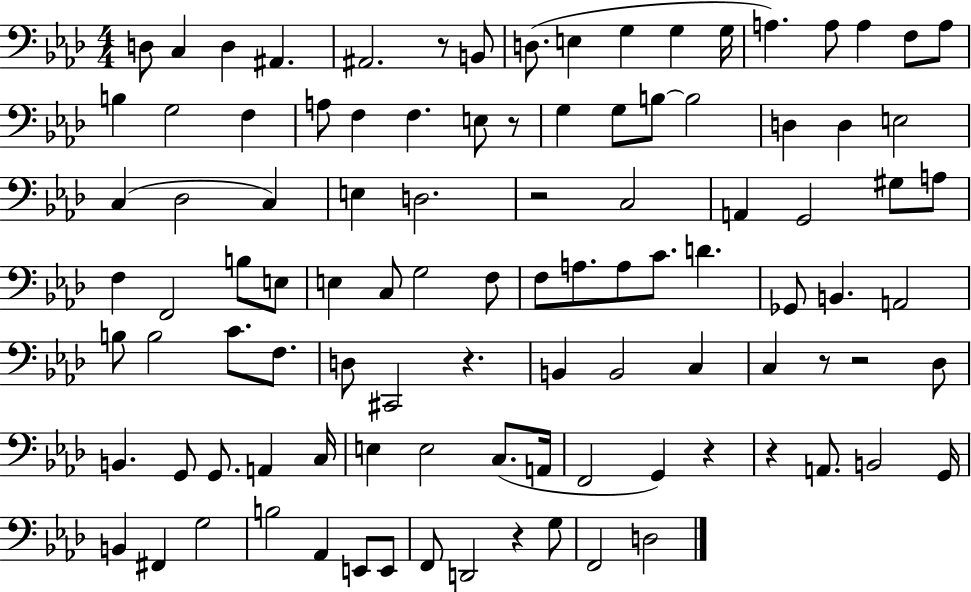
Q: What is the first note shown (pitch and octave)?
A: D3